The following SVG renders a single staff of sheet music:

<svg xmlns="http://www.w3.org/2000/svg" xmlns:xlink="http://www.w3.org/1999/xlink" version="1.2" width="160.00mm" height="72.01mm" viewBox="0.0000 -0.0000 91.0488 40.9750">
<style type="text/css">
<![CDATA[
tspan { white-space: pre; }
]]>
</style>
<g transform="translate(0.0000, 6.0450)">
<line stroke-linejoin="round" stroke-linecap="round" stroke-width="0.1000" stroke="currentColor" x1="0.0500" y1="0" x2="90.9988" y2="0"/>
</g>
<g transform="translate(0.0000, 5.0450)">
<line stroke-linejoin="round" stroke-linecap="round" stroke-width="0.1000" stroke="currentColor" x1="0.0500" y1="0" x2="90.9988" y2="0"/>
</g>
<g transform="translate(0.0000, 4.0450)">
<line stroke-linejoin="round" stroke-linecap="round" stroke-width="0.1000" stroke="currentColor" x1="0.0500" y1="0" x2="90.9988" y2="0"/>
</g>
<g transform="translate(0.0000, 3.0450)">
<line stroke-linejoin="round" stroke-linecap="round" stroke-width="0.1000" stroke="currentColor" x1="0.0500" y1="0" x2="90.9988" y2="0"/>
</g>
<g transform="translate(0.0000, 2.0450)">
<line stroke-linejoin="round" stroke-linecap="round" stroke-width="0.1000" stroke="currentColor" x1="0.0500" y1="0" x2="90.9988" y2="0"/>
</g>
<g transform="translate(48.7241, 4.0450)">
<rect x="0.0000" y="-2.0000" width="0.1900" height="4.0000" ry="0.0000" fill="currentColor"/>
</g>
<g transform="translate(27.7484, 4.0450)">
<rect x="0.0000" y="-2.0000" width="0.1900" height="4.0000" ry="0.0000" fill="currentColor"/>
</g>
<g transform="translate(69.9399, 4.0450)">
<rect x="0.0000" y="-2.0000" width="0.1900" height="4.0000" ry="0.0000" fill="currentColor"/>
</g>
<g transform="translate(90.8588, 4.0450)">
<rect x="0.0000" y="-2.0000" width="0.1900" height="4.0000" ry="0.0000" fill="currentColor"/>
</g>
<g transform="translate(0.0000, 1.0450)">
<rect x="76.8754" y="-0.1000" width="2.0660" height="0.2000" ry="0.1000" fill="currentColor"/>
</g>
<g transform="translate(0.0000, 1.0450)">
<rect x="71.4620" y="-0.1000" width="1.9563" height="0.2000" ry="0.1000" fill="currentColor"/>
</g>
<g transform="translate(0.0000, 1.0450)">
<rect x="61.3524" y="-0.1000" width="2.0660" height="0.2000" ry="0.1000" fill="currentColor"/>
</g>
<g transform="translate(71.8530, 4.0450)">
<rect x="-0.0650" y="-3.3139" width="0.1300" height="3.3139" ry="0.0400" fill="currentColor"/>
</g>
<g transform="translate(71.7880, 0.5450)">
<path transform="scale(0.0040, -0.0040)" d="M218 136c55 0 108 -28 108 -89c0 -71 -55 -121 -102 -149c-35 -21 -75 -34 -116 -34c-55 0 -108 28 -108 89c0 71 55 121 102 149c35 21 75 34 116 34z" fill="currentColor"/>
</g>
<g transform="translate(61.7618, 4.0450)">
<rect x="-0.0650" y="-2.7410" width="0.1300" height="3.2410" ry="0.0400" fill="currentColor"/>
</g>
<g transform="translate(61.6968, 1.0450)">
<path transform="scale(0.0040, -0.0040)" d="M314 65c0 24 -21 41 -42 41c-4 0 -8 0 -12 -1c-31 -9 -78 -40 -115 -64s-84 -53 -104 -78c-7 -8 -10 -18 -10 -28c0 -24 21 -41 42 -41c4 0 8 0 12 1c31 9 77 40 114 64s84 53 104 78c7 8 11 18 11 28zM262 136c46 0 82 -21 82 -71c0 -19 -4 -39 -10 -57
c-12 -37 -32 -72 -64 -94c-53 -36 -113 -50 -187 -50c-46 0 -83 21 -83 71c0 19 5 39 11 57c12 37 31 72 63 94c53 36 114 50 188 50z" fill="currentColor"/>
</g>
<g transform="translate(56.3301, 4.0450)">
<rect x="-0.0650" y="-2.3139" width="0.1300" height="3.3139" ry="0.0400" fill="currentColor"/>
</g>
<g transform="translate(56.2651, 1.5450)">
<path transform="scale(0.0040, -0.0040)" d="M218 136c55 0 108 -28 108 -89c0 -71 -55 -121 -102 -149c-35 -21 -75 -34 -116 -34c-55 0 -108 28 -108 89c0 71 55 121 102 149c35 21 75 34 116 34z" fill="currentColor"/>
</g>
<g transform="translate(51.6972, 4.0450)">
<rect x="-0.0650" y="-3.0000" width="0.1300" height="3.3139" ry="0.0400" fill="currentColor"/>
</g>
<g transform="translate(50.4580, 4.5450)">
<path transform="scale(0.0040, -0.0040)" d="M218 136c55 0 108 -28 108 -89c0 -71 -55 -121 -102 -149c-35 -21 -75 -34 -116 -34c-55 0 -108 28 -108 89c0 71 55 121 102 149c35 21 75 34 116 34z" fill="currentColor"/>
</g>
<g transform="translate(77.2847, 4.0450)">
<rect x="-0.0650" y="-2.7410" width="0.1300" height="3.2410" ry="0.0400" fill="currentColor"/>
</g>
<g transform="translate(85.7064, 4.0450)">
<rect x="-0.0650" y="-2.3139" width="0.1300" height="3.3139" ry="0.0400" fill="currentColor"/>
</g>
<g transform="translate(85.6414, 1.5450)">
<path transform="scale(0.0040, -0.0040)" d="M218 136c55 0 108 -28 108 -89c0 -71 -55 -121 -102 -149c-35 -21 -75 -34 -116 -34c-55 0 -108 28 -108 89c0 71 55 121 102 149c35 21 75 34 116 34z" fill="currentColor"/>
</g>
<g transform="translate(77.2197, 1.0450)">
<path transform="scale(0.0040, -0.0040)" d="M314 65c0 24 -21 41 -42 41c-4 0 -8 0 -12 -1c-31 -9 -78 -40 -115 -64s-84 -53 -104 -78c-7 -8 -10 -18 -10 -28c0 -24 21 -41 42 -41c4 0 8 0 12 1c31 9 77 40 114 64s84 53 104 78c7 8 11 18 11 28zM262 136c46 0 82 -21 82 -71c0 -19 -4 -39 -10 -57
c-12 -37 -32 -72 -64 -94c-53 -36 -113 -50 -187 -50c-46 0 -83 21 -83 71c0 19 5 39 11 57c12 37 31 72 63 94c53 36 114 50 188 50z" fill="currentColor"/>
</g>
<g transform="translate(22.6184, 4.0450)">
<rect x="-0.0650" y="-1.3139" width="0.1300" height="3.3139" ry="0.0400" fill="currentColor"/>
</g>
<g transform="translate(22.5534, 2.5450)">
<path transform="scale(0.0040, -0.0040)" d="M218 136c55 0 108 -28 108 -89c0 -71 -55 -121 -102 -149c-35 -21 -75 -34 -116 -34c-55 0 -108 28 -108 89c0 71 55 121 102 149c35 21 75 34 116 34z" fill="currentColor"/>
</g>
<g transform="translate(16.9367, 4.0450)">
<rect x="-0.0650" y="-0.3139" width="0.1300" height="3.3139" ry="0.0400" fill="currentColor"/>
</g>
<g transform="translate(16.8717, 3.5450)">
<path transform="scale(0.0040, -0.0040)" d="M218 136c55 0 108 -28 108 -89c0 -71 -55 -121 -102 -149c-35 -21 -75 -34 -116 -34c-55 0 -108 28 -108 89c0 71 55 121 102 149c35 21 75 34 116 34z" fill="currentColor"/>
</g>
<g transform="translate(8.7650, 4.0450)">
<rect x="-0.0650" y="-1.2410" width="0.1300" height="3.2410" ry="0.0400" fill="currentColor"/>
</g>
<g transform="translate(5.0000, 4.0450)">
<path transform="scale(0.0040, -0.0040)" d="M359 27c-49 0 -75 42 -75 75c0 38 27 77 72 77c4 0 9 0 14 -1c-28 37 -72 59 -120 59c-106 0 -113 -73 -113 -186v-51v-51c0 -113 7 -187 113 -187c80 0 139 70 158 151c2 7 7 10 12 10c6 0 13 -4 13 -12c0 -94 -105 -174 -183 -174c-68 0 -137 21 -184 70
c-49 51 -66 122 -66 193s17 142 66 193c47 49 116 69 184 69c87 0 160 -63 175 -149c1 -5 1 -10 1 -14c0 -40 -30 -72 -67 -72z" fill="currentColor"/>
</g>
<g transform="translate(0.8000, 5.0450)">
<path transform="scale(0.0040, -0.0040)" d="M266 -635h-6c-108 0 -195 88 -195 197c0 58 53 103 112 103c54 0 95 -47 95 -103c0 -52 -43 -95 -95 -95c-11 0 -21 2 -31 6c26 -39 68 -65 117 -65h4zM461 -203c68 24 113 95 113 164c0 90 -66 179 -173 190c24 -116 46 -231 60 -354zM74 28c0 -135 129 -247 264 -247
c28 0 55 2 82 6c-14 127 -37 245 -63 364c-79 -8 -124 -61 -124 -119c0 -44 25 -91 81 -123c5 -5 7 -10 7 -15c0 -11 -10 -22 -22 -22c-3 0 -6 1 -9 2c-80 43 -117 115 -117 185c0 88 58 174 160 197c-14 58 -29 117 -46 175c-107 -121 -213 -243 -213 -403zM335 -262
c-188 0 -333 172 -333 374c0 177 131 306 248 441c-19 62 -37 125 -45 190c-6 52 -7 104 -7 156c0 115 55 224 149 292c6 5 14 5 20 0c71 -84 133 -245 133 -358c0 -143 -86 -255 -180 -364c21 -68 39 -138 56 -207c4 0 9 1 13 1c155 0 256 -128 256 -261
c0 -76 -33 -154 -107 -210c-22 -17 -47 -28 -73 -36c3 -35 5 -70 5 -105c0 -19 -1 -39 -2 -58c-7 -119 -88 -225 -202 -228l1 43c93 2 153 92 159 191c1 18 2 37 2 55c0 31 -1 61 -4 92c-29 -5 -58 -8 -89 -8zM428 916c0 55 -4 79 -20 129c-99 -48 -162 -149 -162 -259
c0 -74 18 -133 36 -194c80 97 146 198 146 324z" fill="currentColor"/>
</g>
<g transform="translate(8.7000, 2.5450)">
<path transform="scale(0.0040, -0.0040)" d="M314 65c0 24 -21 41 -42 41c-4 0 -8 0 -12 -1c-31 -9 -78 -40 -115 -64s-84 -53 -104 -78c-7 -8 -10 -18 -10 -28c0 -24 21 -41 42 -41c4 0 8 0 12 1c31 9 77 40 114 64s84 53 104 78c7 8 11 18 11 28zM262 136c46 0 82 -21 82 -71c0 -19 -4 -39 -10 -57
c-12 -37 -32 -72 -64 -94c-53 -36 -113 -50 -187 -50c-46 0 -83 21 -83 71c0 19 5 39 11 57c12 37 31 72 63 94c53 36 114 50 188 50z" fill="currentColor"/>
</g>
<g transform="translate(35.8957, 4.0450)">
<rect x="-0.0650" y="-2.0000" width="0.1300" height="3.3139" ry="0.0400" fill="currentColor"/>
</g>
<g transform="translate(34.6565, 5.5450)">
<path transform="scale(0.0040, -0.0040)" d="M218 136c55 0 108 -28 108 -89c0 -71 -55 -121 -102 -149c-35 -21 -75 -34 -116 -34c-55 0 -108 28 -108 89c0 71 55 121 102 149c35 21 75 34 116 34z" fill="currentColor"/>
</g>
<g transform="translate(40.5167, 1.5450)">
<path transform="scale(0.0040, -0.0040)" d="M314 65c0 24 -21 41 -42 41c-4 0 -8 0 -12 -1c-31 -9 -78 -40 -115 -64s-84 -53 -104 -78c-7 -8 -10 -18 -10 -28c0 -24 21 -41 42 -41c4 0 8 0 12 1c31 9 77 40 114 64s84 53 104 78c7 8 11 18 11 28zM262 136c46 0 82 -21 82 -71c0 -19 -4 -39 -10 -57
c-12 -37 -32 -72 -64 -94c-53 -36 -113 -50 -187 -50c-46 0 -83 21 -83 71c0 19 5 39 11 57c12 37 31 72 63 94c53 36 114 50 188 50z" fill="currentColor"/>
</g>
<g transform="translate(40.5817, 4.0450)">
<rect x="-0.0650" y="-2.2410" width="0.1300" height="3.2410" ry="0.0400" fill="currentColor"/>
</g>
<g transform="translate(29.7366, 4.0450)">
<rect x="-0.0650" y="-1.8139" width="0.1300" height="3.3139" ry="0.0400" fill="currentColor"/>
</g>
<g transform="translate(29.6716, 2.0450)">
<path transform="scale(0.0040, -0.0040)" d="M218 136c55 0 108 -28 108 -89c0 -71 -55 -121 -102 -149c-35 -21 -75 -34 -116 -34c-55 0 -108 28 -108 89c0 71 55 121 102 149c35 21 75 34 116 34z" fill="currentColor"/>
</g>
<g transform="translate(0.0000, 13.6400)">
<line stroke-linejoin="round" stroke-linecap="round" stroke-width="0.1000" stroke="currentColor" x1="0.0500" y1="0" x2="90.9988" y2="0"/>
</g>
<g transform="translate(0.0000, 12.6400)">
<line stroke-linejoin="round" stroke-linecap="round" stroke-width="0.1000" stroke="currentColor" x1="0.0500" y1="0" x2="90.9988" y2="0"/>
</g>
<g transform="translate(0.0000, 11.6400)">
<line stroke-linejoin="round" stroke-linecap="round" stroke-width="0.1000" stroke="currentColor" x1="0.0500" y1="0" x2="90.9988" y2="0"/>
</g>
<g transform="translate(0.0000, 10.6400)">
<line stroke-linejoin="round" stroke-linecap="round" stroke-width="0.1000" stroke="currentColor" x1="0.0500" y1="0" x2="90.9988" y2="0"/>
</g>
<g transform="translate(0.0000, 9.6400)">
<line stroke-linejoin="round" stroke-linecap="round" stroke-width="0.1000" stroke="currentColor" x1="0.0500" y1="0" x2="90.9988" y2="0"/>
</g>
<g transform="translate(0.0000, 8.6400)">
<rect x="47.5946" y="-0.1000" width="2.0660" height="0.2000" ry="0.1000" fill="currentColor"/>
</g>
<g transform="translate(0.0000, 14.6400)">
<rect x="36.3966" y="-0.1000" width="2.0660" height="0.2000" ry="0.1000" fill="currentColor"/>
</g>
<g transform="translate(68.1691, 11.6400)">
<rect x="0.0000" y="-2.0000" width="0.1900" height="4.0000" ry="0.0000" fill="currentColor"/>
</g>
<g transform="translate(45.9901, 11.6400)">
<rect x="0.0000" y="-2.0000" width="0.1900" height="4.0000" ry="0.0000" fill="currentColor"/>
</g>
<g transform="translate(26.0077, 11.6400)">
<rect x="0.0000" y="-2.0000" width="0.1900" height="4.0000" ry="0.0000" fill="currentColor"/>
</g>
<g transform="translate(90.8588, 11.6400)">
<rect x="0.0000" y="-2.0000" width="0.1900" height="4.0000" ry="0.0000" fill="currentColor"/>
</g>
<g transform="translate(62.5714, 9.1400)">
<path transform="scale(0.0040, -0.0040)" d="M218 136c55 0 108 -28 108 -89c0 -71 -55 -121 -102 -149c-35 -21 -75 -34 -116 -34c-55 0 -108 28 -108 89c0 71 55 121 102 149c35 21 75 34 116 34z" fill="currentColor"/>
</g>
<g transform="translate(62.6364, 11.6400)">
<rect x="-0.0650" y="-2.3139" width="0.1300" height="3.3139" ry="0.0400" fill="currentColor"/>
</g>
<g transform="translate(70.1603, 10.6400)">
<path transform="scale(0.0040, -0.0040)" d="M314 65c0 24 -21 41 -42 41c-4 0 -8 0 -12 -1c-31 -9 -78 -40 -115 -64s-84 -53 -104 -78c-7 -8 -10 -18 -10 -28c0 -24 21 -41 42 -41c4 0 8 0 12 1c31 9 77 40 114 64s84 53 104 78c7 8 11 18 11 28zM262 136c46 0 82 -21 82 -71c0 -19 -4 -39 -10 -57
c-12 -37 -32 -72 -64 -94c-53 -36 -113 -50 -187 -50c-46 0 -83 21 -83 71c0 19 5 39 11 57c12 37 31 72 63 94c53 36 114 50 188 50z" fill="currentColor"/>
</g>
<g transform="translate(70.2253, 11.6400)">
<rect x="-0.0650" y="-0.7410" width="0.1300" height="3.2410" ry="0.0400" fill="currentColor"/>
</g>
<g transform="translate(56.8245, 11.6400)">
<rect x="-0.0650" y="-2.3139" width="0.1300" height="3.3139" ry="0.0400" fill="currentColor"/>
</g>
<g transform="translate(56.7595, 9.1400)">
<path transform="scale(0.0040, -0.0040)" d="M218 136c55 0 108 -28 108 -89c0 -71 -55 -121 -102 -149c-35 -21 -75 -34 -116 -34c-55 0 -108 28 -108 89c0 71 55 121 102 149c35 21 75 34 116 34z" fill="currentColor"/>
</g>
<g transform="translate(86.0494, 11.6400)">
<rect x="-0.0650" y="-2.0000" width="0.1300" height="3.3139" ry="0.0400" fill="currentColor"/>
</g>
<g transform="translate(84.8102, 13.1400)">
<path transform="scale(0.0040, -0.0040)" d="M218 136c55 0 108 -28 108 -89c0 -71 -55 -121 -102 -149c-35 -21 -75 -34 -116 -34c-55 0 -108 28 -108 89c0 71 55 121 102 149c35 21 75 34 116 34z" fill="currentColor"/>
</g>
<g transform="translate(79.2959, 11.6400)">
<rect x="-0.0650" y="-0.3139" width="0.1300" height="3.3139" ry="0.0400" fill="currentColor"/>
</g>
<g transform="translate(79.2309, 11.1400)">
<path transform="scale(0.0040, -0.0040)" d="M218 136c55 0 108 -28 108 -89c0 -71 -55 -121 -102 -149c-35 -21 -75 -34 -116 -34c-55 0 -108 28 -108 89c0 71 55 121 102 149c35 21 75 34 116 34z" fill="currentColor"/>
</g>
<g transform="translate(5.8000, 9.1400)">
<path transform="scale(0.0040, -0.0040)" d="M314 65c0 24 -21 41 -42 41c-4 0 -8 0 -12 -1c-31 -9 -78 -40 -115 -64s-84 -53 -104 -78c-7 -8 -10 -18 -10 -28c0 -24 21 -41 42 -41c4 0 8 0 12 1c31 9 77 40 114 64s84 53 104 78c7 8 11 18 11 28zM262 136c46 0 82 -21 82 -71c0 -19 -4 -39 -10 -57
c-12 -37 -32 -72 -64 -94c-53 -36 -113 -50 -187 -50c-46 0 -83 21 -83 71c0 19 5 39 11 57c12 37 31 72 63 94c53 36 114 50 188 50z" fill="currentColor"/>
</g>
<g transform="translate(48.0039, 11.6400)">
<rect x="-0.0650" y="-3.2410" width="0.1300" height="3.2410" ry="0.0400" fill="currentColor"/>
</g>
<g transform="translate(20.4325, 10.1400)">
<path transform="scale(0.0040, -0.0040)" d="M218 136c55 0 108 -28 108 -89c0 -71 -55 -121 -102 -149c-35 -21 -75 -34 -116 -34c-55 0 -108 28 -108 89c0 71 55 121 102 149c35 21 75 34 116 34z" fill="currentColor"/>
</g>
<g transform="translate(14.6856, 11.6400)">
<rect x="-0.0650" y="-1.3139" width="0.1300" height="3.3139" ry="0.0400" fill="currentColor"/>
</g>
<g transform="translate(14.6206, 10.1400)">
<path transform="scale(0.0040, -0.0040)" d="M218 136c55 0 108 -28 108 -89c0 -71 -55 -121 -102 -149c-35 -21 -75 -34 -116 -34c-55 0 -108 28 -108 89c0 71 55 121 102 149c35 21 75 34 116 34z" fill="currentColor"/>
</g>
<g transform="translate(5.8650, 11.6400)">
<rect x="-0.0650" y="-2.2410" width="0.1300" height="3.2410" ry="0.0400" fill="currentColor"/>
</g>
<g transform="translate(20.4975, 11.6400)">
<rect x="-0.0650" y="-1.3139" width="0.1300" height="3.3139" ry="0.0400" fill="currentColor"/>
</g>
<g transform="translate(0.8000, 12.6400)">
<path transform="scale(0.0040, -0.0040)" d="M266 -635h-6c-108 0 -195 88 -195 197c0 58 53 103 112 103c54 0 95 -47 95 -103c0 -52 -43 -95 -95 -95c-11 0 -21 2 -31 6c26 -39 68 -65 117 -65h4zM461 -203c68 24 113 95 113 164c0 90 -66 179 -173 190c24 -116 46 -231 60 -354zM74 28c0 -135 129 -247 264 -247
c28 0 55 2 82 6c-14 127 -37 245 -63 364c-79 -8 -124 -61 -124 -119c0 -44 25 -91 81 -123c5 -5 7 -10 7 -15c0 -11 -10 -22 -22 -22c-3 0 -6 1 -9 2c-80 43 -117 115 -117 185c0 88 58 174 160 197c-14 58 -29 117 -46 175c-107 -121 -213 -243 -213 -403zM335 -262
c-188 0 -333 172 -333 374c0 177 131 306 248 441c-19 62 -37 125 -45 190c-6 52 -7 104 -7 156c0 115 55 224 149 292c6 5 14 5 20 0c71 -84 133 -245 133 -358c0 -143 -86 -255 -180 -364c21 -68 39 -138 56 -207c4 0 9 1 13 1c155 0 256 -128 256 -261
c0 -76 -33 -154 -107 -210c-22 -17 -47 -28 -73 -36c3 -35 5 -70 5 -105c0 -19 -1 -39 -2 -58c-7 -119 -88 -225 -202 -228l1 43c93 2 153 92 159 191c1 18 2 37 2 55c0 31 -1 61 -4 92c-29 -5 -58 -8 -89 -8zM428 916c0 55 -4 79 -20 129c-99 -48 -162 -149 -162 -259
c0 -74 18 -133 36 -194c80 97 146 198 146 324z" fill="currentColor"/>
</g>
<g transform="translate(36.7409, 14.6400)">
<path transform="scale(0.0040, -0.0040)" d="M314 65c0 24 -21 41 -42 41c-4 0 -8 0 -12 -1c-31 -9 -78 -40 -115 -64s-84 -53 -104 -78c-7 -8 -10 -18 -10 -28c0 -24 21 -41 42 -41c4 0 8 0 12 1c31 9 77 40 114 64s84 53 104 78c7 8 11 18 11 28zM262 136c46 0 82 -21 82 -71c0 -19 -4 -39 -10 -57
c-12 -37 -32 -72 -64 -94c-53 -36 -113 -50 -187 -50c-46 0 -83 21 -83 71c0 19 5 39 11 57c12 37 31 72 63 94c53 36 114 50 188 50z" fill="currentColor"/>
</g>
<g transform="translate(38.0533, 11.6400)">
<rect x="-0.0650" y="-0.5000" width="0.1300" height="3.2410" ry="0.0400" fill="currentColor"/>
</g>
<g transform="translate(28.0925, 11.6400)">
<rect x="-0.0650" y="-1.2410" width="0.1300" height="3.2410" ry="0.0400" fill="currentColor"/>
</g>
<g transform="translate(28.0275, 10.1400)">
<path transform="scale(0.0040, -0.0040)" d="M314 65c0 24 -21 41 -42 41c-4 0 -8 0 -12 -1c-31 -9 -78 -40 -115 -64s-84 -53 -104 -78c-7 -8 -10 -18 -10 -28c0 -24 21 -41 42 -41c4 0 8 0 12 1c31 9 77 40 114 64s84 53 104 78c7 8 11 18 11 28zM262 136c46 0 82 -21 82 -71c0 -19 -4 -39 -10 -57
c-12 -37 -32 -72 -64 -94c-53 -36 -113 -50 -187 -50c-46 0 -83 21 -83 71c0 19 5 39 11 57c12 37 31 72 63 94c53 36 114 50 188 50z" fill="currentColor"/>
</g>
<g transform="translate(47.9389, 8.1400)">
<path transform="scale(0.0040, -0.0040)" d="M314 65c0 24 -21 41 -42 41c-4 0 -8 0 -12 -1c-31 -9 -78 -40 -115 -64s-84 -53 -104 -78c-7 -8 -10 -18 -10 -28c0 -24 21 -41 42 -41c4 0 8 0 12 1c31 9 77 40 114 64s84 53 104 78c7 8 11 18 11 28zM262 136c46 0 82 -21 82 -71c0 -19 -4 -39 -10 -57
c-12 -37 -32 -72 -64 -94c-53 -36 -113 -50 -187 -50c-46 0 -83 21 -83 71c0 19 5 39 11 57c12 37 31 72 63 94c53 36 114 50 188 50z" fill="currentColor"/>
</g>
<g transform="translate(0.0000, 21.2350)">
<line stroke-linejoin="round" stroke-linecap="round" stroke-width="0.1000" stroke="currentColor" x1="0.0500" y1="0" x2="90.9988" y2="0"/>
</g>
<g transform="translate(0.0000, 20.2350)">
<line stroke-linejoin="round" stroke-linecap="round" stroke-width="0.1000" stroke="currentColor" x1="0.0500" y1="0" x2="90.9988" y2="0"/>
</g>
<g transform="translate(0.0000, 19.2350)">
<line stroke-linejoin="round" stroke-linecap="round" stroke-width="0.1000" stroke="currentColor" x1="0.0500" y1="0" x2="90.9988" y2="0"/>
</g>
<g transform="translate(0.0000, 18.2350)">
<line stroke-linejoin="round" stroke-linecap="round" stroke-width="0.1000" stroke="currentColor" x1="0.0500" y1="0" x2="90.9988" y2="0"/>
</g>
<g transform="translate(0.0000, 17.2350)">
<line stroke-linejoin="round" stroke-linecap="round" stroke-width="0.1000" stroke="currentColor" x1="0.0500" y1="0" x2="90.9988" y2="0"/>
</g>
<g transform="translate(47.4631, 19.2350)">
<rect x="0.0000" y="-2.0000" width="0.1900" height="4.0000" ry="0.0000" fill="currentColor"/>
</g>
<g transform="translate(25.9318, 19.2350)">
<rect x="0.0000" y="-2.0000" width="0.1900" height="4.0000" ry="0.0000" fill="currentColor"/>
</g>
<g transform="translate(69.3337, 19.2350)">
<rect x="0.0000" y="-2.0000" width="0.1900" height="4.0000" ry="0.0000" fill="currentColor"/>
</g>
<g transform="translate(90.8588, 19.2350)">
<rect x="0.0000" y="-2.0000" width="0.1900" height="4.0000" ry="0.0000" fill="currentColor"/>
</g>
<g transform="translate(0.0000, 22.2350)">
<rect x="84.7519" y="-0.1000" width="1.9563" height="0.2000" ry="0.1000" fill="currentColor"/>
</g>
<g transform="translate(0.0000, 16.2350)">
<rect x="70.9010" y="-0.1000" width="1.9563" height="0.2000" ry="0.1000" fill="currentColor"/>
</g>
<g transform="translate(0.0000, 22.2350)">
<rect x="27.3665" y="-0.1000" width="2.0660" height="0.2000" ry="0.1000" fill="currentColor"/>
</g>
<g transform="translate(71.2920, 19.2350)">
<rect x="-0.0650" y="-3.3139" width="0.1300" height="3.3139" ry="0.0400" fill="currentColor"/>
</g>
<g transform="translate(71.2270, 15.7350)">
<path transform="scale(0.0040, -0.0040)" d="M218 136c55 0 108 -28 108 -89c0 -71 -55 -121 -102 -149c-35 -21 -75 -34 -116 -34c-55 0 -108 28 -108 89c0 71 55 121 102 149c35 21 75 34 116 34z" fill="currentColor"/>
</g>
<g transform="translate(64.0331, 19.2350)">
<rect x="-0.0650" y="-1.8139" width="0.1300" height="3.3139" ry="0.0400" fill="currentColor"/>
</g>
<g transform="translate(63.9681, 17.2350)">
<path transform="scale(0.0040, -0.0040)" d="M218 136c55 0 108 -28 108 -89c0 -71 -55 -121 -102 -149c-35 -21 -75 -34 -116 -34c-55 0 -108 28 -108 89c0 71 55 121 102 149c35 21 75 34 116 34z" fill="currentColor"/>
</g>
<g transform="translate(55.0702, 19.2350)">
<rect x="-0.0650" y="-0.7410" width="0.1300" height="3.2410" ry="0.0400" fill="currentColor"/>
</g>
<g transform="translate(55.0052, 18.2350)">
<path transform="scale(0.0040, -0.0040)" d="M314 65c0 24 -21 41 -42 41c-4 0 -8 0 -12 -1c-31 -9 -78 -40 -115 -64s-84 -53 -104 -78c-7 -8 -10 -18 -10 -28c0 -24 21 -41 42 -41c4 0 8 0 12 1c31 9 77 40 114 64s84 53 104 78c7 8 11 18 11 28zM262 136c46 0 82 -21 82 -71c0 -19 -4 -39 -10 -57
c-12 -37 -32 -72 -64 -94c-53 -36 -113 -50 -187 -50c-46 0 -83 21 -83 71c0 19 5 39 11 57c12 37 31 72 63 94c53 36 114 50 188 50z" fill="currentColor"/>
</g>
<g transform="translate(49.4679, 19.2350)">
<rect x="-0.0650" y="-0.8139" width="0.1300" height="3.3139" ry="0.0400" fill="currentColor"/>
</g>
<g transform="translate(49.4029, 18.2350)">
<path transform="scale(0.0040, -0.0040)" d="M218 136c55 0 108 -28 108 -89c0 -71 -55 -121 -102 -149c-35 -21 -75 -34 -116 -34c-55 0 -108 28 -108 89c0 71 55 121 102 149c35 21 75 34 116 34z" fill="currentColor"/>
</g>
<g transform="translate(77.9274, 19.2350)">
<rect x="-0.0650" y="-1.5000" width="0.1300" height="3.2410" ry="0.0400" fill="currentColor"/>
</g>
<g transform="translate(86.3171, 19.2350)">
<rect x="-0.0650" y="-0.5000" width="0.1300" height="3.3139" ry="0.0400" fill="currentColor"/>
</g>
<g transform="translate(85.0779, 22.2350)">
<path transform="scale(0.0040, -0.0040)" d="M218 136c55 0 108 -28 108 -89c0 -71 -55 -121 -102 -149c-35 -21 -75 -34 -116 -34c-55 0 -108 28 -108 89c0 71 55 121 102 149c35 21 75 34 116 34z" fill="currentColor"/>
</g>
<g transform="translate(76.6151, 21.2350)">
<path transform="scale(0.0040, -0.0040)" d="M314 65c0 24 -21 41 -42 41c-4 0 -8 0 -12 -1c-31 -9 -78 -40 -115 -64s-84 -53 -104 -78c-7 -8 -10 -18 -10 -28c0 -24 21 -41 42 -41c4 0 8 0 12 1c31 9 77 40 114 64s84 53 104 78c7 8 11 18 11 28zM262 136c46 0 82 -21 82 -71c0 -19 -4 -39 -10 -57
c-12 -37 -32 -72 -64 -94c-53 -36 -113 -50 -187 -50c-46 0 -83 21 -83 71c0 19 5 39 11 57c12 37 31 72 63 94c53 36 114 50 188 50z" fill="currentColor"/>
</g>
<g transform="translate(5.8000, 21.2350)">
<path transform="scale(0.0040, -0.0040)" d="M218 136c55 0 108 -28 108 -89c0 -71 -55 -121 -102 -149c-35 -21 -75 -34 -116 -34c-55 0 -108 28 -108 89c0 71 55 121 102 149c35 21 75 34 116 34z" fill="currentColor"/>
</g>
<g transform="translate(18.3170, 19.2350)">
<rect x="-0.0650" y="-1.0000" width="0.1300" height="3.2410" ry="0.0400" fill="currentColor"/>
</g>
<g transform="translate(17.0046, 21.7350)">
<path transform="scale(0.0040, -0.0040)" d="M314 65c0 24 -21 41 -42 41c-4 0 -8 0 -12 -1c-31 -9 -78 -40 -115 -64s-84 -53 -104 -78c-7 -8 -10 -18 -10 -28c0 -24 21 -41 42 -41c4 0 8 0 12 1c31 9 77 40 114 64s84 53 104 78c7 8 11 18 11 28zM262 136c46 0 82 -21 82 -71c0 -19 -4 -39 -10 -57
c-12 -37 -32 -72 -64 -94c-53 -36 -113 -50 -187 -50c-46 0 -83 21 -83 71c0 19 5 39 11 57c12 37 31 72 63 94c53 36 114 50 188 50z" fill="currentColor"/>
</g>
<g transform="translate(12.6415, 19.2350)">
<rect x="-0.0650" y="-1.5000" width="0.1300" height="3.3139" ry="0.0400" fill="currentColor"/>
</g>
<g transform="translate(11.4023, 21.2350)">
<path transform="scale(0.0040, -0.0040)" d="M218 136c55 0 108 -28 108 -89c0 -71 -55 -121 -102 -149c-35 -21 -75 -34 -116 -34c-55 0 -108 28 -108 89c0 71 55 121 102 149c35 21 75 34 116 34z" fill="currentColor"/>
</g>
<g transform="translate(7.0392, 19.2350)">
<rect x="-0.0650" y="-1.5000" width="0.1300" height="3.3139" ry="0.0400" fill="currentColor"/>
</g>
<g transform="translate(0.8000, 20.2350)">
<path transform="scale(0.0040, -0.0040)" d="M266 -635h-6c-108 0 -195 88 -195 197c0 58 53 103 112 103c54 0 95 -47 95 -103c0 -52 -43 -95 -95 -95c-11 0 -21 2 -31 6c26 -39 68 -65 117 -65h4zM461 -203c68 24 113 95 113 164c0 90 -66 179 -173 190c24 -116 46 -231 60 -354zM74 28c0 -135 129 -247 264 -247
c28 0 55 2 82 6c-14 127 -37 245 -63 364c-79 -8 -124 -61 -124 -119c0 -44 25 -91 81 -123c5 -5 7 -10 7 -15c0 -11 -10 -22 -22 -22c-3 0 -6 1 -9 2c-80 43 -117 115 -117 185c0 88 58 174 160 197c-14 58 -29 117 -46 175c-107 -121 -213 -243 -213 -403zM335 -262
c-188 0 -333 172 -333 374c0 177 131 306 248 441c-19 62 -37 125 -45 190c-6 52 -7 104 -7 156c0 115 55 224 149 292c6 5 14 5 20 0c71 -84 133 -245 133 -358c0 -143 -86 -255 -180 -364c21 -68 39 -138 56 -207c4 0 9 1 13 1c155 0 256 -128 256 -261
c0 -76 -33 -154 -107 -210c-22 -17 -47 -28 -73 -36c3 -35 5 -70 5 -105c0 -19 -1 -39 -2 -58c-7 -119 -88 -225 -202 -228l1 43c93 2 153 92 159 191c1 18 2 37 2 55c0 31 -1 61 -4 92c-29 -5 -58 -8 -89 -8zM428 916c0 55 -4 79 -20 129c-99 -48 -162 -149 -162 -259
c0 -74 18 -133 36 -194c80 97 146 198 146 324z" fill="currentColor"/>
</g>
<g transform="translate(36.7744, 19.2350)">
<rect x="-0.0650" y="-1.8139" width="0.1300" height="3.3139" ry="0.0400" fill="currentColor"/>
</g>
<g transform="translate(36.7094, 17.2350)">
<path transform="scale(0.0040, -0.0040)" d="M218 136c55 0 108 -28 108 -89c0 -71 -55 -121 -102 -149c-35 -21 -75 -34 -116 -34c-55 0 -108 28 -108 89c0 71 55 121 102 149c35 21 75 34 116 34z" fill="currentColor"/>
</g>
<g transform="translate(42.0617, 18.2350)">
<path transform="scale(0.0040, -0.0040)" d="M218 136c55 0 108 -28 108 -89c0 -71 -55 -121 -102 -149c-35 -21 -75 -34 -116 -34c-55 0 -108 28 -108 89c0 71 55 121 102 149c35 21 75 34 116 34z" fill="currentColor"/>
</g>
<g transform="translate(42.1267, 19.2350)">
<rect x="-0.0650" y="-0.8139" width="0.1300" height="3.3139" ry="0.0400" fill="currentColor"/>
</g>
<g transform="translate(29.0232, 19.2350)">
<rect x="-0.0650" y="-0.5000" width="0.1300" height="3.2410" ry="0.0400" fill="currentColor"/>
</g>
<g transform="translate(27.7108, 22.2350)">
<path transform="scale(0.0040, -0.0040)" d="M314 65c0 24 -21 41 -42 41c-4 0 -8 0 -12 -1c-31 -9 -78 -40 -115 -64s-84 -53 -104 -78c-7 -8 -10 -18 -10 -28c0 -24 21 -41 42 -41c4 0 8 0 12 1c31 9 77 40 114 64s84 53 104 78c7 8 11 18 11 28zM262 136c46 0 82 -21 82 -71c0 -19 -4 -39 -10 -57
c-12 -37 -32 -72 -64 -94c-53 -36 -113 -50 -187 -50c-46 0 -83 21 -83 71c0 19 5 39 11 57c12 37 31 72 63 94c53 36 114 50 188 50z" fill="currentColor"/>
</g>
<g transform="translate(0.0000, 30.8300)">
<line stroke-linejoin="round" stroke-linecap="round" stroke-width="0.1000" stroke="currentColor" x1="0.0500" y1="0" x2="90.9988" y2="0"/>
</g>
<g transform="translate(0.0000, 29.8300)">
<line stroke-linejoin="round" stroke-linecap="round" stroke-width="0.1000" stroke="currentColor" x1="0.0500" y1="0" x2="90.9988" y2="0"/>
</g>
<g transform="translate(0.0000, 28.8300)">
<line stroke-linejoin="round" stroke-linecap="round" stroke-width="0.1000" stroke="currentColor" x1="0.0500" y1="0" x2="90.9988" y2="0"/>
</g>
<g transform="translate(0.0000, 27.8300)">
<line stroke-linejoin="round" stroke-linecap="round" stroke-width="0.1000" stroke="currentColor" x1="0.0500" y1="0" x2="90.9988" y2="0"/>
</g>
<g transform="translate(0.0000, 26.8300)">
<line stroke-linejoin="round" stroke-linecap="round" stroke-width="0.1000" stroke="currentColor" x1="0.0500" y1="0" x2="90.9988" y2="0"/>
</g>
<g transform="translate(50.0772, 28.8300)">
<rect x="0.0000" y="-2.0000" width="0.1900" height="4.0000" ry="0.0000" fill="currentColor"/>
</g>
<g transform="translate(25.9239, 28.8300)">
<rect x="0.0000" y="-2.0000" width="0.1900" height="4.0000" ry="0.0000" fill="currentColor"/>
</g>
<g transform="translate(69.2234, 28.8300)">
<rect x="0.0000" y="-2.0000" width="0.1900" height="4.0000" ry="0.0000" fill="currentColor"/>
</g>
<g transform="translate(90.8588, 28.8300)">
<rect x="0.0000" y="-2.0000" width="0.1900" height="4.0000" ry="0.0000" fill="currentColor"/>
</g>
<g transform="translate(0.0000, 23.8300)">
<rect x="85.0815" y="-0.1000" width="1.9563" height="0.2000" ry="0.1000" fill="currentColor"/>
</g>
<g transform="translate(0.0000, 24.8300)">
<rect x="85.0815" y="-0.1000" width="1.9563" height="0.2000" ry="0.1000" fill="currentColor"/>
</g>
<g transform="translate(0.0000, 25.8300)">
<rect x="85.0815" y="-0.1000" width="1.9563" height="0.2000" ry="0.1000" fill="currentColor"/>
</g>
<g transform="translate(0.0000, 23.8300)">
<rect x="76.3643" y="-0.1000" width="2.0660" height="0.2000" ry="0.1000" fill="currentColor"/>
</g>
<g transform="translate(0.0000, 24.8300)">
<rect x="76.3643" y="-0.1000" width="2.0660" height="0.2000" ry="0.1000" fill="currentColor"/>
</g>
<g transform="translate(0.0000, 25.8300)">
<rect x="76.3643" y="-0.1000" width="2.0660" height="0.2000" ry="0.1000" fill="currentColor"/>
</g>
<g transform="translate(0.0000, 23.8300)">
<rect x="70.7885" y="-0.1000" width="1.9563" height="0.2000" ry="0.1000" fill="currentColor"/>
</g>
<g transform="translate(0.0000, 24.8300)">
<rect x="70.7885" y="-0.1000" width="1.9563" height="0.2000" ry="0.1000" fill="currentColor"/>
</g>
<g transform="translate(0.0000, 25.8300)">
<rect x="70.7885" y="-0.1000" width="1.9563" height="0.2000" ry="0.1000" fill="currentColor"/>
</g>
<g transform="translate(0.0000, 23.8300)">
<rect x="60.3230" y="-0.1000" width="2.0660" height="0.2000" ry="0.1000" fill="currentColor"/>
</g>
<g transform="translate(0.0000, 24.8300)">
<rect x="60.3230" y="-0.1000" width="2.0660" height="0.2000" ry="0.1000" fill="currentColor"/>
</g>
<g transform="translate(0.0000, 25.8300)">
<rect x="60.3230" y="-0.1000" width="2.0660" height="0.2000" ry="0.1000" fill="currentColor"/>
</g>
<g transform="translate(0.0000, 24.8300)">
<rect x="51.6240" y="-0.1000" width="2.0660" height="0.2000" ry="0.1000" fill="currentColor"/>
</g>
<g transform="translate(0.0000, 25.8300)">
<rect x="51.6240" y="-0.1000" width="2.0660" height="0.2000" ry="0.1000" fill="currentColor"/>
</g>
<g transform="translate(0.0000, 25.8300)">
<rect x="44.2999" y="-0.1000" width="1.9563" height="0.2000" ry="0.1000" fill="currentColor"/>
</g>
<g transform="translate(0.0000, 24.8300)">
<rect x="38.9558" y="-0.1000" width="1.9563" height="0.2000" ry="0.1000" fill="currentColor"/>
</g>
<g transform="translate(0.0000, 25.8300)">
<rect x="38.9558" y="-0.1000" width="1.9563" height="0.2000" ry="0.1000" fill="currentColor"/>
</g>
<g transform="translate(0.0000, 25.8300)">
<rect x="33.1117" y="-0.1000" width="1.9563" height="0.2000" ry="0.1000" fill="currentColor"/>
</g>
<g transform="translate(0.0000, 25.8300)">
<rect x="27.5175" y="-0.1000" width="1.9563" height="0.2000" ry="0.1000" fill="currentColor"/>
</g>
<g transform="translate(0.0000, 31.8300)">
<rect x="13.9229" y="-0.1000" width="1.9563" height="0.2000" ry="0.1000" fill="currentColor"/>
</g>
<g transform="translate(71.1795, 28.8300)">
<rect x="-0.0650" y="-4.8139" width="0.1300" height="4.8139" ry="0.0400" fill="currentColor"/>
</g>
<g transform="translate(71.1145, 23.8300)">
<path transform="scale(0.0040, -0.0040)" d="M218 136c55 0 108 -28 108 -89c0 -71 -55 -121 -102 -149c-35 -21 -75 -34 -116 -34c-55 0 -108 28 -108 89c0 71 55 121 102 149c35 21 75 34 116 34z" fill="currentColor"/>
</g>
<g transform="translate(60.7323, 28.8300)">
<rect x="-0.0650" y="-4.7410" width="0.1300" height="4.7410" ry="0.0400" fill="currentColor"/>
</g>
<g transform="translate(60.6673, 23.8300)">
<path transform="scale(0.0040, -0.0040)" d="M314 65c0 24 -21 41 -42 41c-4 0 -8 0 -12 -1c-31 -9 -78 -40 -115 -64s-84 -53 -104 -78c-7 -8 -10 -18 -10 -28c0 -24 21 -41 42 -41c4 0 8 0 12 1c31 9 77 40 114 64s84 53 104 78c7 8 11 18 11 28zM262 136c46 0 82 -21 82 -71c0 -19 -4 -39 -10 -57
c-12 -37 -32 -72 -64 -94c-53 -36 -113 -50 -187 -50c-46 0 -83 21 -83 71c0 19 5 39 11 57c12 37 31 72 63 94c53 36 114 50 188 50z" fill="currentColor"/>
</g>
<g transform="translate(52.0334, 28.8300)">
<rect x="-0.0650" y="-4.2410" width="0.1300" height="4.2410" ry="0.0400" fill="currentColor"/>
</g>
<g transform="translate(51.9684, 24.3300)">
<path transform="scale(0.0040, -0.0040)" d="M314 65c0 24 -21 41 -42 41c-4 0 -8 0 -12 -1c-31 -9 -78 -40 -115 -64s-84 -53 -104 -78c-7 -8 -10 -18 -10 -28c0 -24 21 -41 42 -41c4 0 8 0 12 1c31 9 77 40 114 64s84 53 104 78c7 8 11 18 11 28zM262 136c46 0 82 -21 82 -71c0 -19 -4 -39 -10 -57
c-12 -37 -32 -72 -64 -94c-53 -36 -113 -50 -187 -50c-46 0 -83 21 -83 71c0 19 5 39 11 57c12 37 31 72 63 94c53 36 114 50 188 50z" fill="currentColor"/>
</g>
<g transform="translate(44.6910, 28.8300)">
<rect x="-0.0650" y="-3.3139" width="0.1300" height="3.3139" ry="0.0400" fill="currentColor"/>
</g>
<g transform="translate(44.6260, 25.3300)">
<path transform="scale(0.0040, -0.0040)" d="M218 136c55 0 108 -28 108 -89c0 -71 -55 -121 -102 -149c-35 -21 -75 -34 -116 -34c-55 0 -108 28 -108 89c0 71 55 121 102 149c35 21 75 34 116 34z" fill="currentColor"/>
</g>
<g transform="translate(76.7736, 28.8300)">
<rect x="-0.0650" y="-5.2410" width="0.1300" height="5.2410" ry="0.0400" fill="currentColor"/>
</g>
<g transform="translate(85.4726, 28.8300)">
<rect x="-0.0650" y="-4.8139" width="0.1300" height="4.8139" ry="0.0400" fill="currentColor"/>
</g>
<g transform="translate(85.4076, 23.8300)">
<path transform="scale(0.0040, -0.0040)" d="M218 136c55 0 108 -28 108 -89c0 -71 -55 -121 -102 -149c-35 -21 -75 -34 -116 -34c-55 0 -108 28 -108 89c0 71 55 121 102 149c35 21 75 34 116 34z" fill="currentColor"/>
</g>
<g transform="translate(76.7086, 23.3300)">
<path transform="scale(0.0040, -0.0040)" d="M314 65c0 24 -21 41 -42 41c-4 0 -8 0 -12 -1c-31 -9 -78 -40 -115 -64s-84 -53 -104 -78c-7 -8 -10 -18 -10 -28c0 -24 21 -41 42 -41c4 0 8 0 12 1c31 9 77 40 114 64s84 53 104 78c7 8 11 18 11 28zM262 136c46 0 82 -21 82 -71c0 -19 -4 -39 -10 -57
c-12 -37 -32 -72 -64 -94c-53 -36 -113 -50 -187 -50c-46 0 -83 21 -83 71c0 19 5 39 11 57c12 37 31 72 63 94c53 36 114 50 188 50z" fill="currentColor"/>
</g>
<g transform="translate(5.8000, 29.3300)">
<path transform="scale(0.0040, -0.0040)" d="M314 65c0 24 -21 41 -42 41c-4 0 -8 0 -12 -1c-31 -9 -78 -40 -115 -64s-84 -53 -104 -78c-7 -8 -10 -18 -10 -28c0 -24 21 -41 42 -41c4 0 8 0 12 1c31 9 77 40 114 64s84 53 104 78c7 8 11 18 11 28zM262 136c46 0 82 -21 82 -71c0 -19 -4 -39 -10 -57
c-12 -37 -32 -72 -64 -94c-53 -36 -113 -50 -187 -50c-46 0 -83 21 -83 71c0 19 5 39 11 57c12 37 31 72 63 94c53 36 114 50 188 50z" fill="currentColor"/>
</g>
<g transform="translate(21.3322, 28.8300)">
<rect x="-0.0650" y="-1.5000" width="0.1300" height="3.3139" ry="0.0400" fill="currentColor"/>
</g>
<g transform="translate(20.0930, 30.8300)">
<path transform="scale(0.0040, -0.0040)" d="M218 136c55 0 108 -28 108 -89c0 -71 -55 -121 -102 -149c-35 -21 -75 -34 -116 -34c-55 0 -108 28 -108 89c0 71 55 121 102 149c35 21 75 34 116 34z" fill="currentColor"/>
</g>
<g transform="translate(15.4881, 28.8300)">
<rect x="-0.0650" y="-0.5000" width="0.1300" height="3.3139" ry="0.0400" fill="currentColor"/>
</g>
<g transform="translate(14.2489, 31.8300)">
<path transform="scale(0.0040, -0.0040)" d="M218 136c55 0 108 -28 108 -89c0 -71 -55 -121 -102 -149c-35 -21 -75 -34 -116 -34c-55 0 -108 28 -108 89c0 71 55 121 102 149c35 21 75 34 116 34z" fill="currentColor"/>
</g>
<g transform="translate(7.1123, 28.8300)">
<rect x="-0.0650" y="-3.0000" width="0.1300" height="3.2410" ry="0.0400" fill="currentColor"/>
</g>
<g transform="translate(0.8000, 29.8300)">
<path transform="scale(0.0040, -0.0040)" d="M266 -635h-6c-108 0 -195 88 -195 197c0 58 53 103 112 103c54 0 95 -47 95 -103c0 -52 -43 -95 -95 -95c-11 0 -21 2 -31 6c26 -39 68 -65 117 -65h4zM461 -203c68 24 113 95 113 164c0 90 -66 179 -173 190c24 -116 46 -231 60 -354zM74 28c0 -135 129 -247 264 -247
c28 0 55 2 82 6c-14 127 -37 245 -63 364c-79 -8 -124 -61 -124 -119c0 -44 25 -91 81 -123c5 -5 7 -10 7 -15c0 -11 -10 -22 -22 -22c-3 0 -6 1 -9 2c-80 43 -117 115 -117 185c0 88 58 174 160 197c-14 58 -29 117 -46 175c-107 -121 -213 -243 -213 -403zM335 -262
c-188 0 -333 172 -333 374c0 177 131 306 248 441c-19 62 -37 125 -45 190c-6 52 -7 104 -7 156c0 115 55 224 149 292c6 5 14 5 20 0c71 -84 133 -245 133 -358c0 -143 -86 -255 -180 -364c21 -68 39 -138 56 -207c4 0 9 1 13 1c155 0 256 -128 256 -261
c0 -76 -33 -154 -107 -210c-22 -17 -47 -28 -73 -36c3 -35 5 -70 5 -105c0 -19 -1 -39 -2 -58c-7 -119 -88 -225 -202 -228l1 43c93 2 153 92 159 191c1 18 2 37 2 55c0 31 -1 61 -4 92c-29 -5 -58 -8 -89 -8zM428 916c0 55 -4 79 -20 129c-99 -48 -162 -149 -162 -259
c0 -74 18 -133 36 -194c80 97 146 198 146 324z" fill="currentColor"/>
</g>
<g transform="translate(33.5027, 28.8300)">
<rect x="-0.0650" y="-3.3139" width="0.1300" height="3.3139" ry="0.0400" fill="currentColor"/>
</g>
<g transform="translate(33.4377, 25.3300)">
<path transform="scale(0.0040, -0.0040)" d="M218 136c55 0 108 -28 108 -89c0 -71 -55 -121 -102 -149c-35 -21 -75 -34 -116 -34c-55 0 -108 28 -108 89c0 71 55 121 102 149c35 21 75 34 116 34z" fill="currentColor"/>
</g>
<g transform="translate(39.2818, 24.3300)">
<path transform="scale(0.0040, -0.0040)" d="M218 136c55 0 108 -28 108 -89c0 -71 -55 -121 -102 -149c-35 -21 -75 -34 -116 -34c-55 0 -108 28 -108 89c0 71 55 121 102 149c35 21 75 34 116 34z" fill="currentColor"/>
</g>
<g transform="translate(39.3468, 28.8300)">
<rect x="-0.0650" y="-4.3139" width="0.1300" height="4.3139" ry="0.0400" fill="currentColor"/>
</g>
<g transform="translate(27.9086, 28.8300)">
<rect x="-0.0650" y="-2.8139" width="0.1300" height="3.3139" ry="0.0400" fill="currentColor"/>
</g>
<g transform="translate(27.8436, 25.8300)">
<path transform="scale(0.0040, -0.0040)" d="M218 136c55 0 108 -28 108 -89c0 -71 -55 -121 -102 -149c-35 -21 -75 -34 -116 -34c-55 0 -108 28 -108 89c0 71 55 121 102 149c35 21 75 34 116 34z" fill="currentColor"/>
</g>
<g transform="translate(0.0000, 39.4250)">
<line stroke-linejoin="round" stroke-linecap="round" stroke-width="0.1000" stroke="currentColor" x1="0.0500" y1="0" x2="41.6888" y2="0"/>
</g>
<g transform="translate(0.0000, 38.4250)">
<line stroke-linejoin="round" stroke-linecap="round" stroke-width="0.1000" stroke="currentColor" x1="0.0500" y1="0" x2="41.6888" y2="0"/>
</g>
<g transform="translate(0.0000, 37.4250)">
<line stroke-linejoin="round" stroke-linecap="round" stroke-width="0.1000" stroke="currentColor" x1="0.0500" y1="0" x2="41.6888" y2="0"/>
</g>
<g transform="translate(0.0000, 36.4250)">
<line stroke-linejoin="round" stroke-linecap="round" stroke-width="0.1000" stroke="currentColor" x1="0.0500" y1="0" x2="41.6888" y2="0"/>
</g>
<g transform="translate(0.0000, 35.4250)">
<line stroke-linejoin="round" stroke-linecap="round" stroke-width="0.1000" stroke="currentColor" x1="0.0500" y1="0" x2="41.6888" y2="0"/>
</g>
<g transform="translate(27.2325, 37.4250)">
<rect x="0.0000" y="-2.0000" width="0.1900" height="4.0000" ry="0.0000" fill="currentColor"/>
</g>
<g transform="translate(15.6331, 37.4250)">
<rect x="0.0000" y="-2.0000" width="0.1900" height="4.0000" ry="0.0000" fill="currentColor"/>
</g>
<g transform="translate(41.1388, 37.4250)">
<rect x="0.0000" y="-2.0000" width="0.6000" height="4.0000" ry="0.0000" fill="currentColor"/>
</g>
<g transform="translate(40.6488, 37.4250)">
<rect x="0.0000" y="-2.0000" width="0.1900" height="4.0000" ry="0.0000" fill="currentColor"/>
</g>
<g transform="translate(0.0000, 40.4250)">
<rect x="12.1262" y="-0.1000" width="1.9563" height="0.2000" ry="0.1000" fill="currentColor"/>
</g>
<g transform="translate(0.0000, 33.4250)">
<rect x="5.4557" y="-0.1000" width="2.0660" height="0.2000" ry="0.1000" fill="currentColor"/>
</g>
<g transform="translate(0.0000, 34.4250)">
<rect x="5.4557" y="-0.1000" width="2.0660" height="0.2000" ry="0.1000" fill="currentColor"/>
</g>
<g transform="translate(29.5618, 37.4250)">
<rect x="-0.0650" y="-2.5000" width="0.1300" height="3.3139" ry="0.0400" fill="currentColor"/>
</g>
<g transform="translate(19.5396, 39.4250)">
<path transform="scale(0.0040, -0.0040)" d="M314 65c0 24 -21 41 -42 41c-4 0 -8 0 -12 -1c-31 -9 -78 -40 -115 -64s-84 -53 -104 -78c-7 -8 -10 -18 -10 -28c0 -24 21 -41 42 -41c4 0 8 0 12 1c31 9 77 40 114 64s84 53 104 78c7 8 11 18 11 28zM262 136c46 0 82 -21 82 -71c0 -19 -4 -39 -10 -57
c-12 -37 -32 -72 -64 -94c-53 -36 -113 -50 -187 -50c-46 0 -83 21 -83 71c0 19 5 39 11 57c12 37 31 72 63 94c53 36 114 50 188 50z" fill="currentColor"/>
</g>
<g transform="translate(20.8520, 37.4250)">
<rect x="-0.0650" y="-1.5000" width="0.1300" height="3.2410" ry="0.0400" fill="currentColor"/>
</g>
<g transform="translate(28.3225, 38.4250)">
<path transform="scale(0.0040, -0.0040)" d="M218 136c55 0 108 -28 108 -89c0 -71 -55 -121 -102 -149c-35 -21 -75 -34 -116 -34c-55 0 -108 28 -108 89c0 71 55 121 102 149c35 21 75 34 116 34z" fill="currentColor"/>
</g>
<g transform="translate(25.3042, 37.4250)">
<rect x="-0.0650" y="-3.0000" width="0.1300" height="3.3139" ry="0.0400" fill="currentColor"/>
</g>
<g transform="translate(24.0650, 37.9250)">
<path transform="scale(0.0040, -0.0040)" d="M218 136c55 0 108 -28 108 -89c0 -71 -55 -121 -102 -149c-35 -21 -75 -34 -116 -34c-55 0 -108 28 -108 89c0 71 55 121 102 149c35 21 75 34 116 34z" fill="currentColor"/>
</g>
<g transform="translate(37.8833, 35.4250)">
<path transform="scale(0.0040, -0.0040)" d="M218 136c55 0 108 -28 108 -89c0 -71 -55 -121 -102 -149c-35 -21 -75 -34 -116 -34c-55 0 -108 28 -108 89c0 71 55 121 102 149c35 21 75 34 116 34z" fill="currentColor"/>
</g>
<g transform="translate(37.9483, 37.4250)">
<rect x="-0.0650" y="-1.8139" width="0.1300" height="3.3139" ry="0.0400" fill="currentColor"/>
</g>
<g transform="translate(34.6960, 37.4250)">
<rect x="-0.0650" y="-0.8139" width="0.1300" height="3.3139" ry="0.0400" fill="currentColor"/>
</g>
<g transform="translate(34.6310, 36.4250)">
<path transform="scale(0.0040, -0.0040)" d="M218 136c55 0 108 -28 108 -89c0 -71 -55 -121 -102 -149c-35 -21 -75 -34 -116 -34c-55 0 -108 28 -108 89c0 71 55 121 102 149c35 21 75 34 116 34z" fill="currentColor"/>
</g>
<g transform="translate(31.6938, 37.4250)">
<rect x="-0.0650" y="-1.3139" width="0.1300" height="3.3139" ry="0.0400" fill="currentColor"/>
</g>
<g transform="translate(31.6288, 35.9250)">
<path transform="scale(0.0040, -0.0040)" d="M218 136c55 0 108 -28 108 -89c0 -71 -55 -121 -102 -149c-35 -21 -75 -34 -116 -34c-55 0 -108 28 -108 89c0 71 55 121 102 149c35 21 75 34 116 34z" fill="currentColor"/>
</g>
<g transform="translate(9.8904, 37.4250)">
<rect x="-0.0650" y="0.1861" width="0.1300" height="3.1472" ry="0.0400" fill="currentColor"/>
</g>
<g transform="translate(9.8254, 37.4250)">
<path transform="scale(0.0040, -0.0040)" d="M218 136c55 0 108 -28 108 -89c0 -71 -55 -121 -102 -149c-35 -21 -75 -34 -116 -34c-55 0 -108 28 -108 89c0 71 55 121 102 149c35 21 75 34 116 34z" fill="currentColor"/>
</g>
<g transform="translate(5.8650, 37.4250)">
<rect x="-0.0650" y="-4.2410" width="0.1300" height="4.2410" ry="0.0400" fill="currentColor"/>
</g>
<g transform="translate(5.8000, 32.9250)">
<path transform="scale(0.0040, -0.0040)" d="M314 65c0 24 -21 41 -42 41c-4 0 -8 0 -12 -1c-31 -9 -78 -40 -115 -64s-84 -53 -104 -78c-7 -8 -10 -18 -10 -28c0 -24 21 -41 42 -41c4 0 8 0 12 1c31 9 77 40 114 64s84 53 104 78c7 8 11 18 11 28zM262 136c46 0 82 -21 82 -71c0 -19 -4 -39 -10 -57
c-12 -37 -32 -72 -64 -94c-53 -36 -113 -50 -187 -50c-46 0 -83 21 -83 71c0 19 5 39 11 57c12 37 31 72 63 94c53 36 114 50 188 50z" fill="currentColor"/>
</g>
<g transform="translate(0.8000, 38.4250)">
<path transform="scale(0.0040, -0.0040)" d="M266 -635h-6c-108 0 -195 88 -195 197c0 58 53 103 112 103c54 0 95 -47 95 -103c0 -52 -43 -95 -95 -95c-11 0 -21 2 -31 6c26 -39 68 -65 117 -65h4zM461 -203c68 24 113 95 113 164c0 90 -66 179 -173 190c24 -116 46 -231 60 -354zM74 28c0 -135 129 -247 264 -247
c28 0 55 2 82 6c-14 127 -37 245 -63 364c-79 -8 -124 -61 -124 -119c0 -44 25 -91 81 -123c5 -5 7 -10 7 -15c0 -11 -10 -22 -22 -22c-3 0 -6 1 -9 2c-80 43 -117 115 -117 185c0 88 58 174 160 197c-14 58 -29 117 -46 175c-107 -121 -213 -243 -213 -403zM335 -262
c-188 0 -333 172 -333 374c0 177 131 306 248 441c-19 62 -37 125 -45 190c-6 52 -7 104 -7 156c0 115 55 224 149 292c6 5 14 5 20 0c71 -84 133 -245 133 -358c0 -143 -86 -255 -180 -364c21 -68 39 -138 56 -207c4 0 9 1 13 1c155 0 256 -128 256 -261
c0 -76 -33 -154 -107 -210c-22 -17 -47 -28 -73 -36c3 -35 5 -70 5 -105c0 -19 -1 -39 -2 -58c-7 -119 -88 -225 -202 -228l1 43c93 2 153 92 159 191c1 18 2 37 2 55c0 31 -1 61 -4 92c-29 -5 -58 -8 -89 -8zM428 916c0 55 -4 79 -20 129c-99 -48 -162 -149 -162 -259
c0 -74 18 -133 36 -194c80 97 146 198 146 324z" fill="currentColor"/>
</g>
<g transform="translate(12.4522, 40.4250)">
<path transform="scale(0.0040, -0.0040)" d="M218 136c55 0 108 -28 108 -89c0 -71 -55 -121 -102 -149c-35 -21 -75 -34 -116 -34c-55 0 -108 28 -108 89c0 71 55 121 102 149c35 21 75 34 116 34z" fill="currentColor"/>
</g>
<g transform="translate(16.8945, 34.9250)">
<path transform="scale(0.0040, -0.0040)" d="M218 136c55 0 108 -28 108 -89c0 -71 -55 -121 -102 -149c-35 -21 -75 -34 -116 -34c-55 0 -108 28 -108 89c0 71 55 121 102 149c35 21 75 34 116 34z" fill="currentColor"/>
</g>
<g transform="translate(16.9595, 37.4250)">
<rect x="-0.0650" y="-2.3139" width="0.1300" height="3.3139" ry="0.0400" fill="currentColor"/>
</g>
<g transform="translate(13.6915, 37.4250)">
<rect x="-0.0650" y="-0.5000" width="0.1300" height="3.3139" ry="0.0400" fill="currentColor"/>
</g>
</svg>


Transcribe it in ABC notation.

X:1
T:
M:C
L:1/8
K:C
e4 c2 e2 | f2 F2 g4 | A2 g2 a4 | b2 a4 g2 |
g4 e2 e2 | e4 C4 | b4 g2 g2 | d4 c2 F2 |
E2 E2 D4 | C4 f2 d2 | d2 d4 f2 | b2 E4 C2 |
A4 C2 E2 | a2 b2 d'2 b2 | d'4 e'4 | e'2 f'4 e'2 |
d'4 B2 C2 | g2 E4 A2 | G2 e2 d2 f2 |]